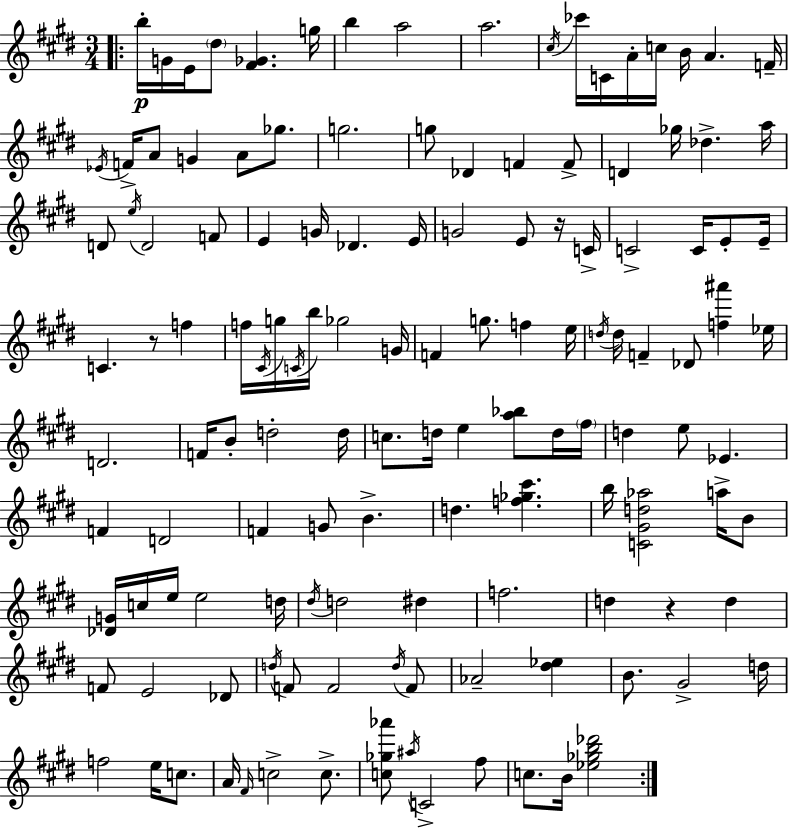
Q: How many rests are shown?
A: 3